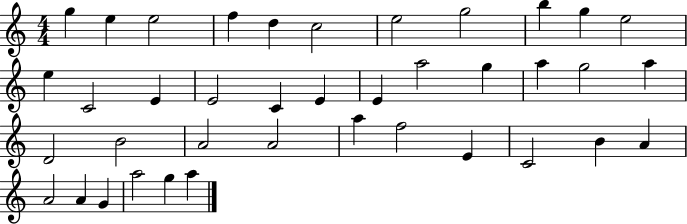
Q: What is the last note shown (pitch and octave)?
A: A5